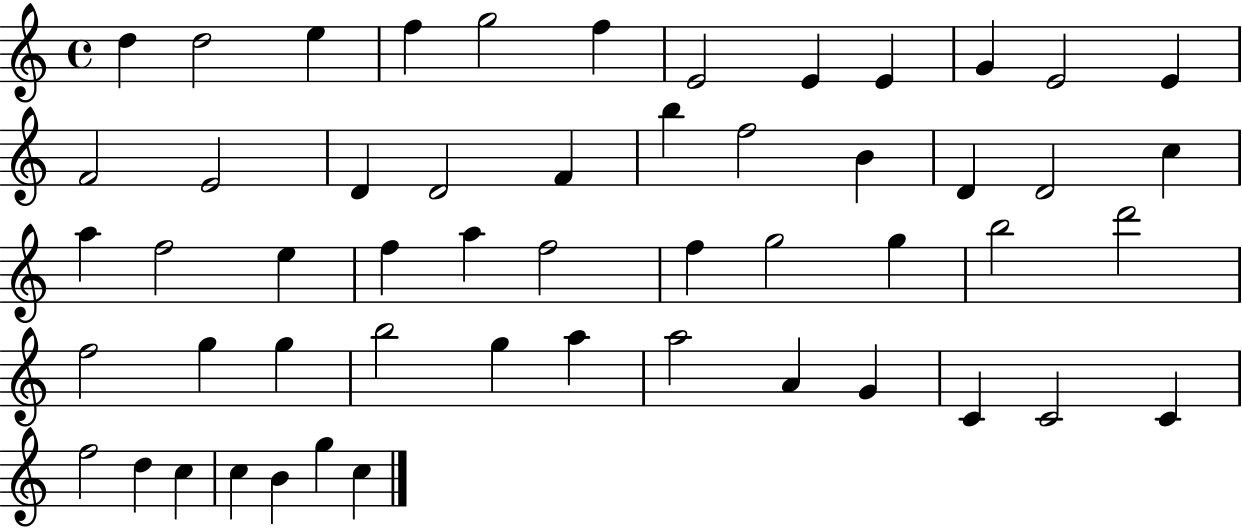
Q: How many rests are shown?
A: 0